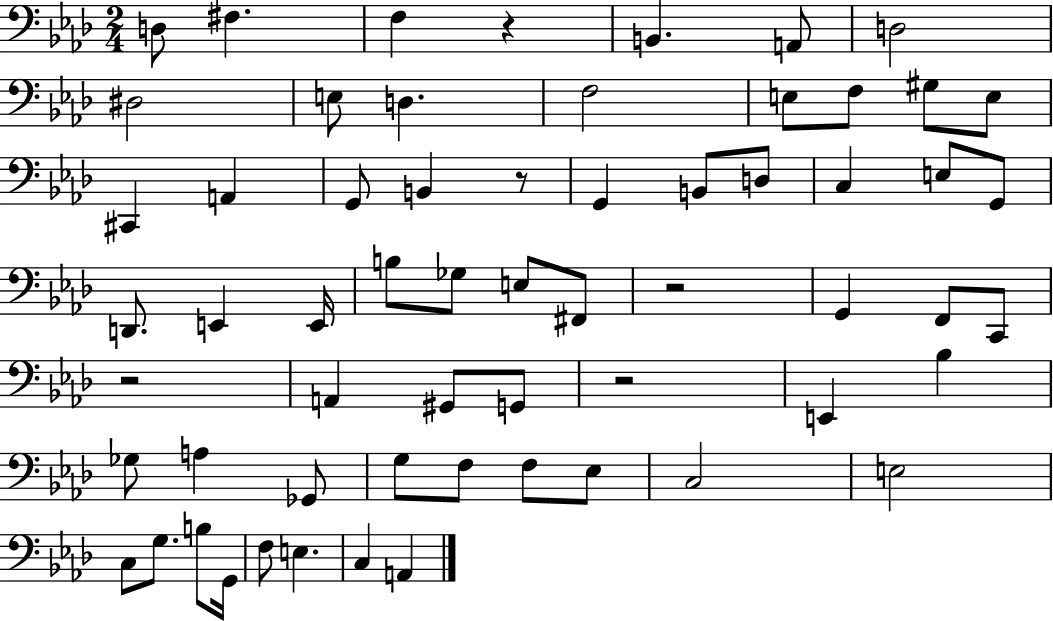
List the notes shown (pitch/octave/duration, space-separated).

D3/e F#3/q. F3/q R/q B2/q. A2/e D3/h D#3/h E3/e D3/q. F3/h E3/e F3/e G#3/e E3/e C#2/q A2/q G2/e B2/q R/e G2/q B2/e D3/e C3/q E3/e G2/e D2/e. E2/q E2/s B3/e Gb3/e E3/e F#2/e R/h G2/q F2/e C2/e R/h A2/q G#2/e G2/e R/h E2/q Bb3/q Gb3/e A3/q Gb2/e G3/e F3/e F3/e Eb3/e C3/h E3/h C3/e G3/e. B3/e G2/s F3/e E3/q. C3/q A2/q